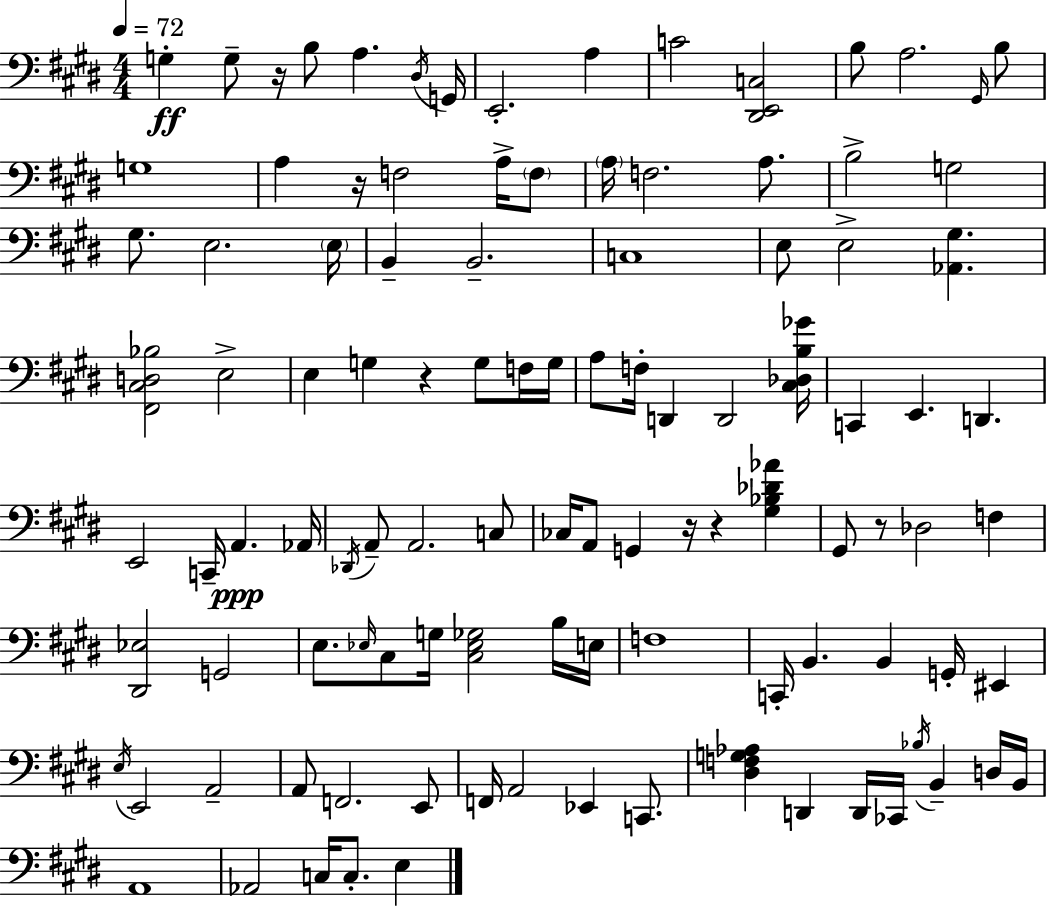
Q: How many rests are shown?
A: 6